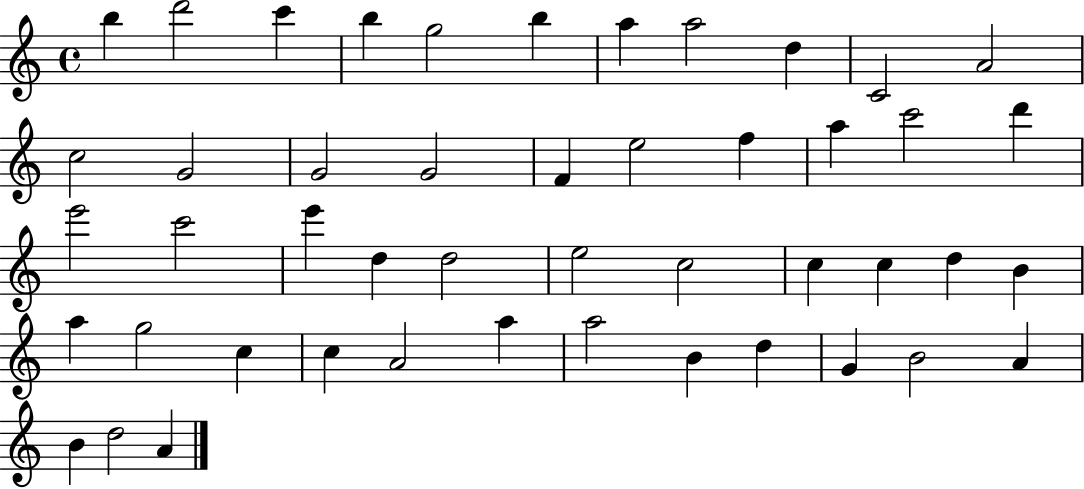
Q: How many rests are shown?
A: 0